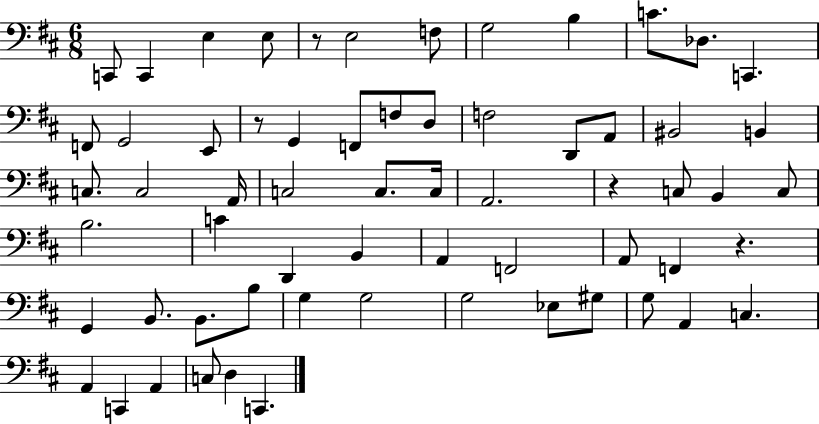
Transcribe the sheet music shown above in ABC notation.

X:1
T:
M:6/8
L:1/8
K:D clef=bass
=C,, =C,,2 E,2 E, | z E,4 =F, | G,4 B,2 | =C3/2 _D,3/2 =C,,3 |
=F,, G,,4 E,, | z G,,2 =F,, =F, D, | =F,4 D,, A,, | ^B,,4 =B,,2 |
=C,3/2 =C,4 A,,/2 | =C,4 =C,3/2 =C,/2 | A,,6 | z2 =C, B,,2 =C, |
B,6 | =C2 D,,2 B,,2 | A,,2 =F,,4 | A,, =F,,2 z3 |
G,,2 B,,3/2 B,,3/2 B, | G,2 G,4 | G,4 _E, ^G, | G, A,,2 =C,3 |
A,,2 =C,,2 A,,2 | =C, D,2 =C,,3 |]